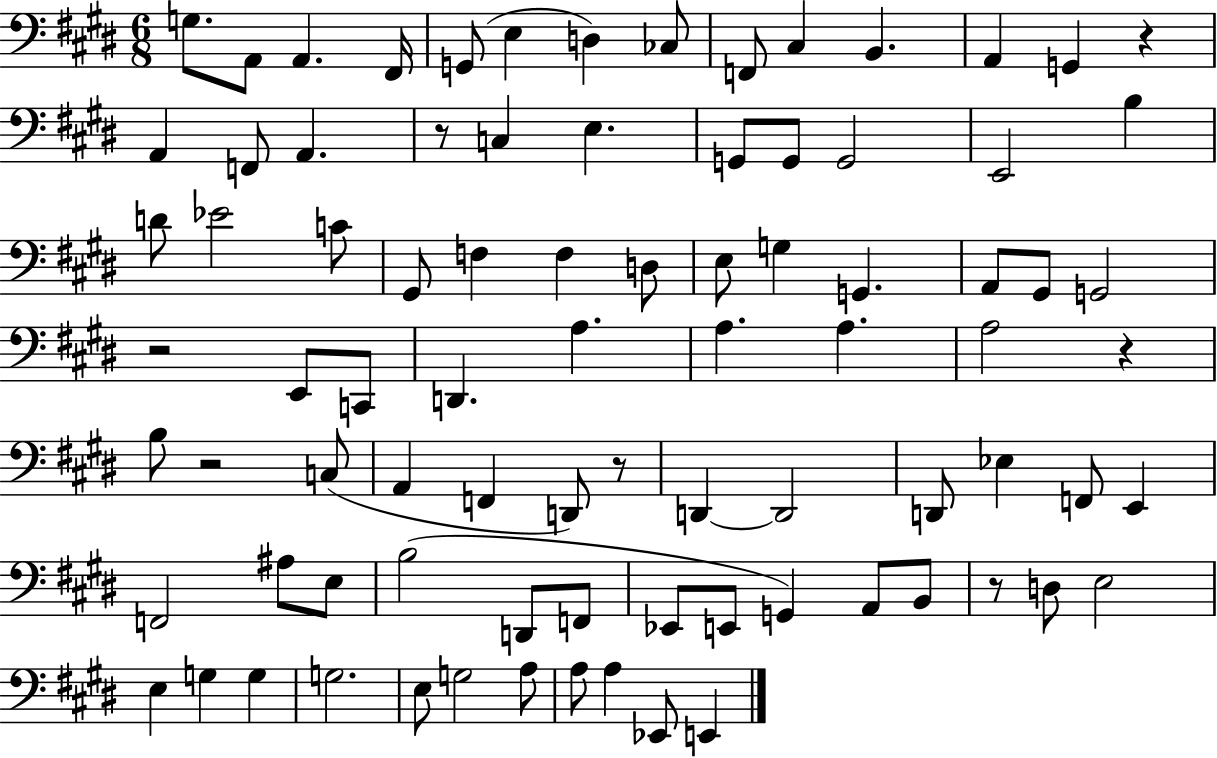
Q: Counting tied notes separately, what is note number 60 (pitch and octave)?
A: F2